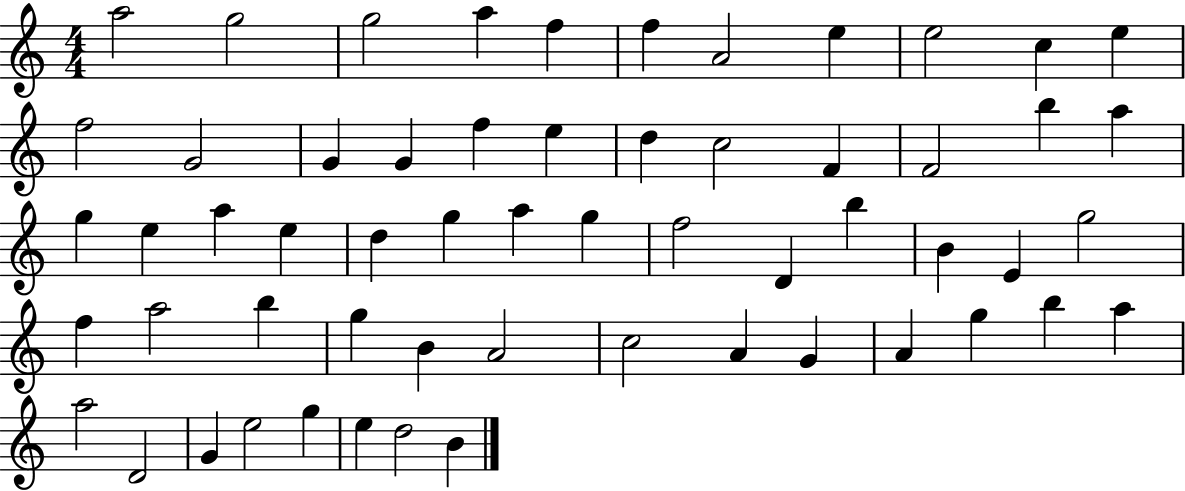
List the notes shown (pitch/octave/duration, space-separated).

A5/h G5/h G5/h A5/q F5/q F5/q A4/h E5/q E5/h C5/q E5/q F5/h G4/h G4/q G4/q F5/q E5/q D5/q C5/h F4/q F4/h B5/q A5/q G5/q E5/q A5/q E5/q D5/q G5/q A5/q G5/q F5/h D4/q B5/q B4/q E4/q G5/h F5/q A5/h B5/q G5/q B4/q A4/h C5/h A4/q G4/q A4/q G5/q B5/q A5/q A5/h D4/h G4/q E5/h G5/q E5/q D5/h B4/q